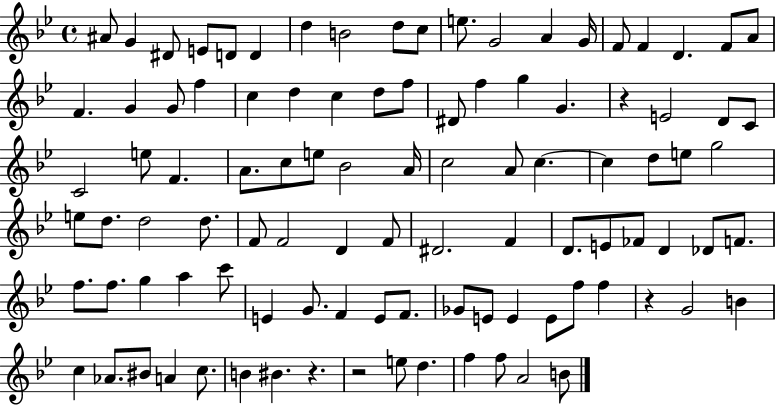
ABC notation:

X:1
T:
M:C
L:1/8
K:Bb
^A G2 ^D =E =D =D2 | d2 =B4 d c | =e3/2 G4 A2 G/2 | F F2 D3 F A |
F3 G2 G f2 | c2 d2 c2 d f | ^D f2 g2 G3 | z2 =E4 D C |
C4 =e F3 | A3/2 c =e B4 A/2 | c4 A c3- | c2 d =e g4 |
=e d3/2 d4 d3/2 | F F4 D2 F | ^D6 F2 | D3/2 =E _F D2 _D =F3/2 |
f3/2 f3/2 g2 a2 c' | =E2 G3/2 F2 =E F3/2 | _G =E =E2 =E f f2 | z2 G4 =B2 |
c2 _A3/2 ^B =A2 c3/2 | =B2 ^B3 z3 | z4 =e d3 | f2 f A4 =B |]